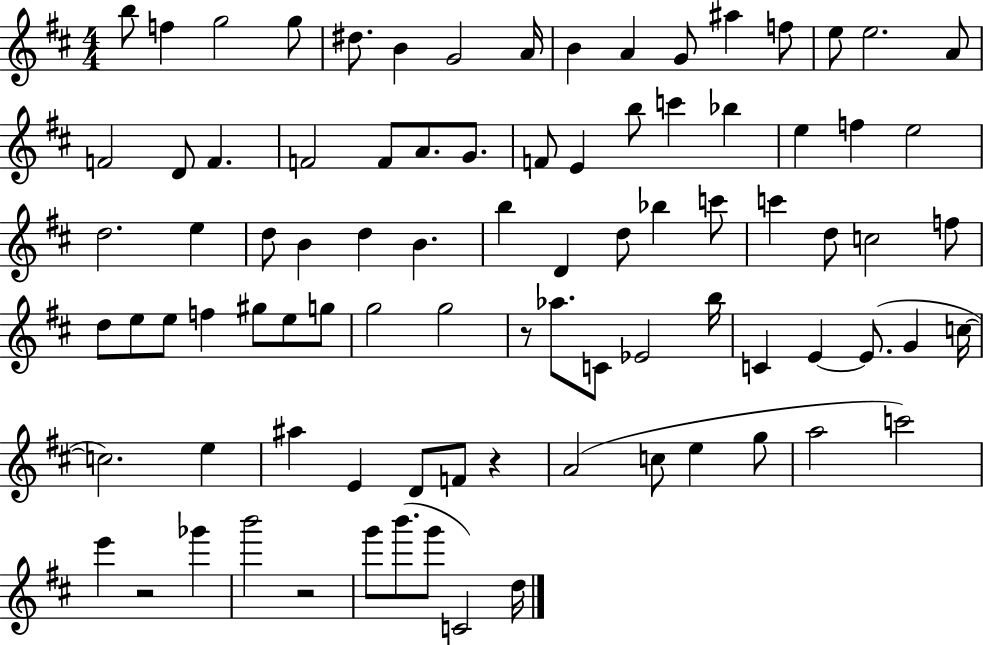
{
  \clef treble
  \numericTimeSignature
  \time 4/4
  \key d \major
  b''8 f''4 g''2 g''8 | dis''8. b'4 g'2 a'16 | b'4 a'4 g'8 ais''4 f''8 | e''8 e''2. a'8 | \break f'2 d'8 f'4. | f'2 f'8 a'8. g'8. | f'8 e'4 b''8 c'''4 bes''4 | e''4 f''4 e''2 | \break d''2. e''4 | d''8 b'4 d''4 b'4. | b''4 d'4 d''8 bes''4 c'''8 | c'''4 d''8 c''2 f''8 | \break d''8 e''8 e''8 f''4 gis''8 e''8 g''8 | g''2 g''2 | r8 aes''8. c'8 ees'2 b''16 | c'4 e'4~ e'8.( g'4 c''16~ | \break c''2.) e''4 | ais''4 e'4 d'8 f'8 r4 | a'2( c''8 e''4 g''8 | a''2 c'''2) | \break e'''4 r2 ges'''4 | b'''2 r2 | g'''8 b'''8.( g'''8 c'2) d''16 | \bar "|."
}